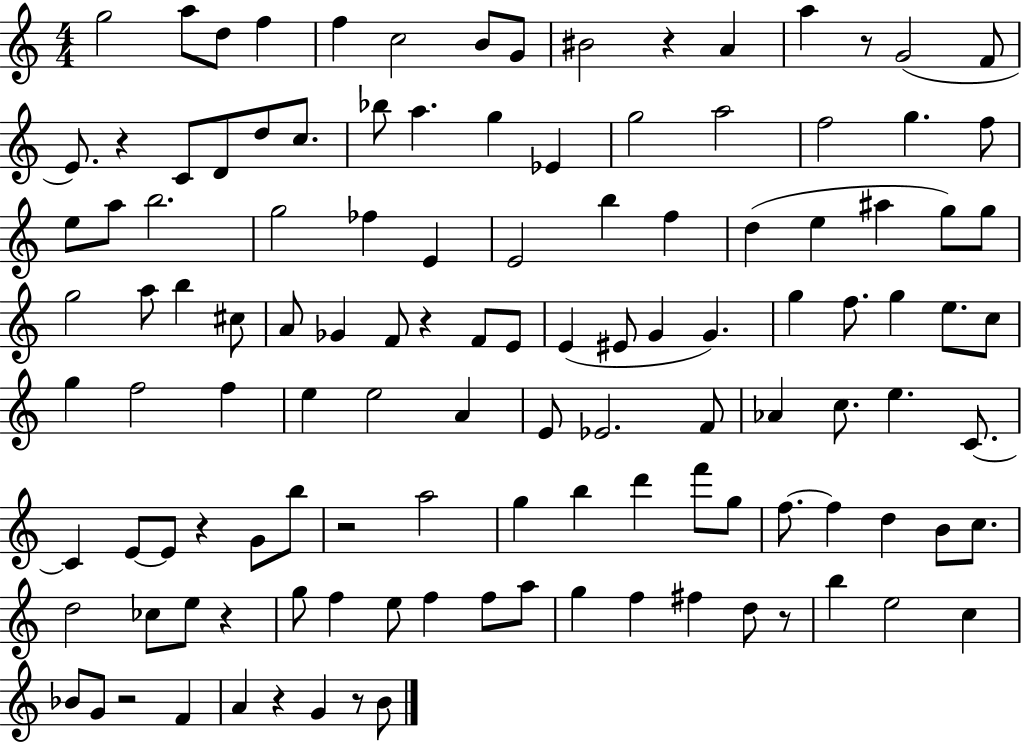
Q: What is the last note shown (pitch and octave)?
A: B4